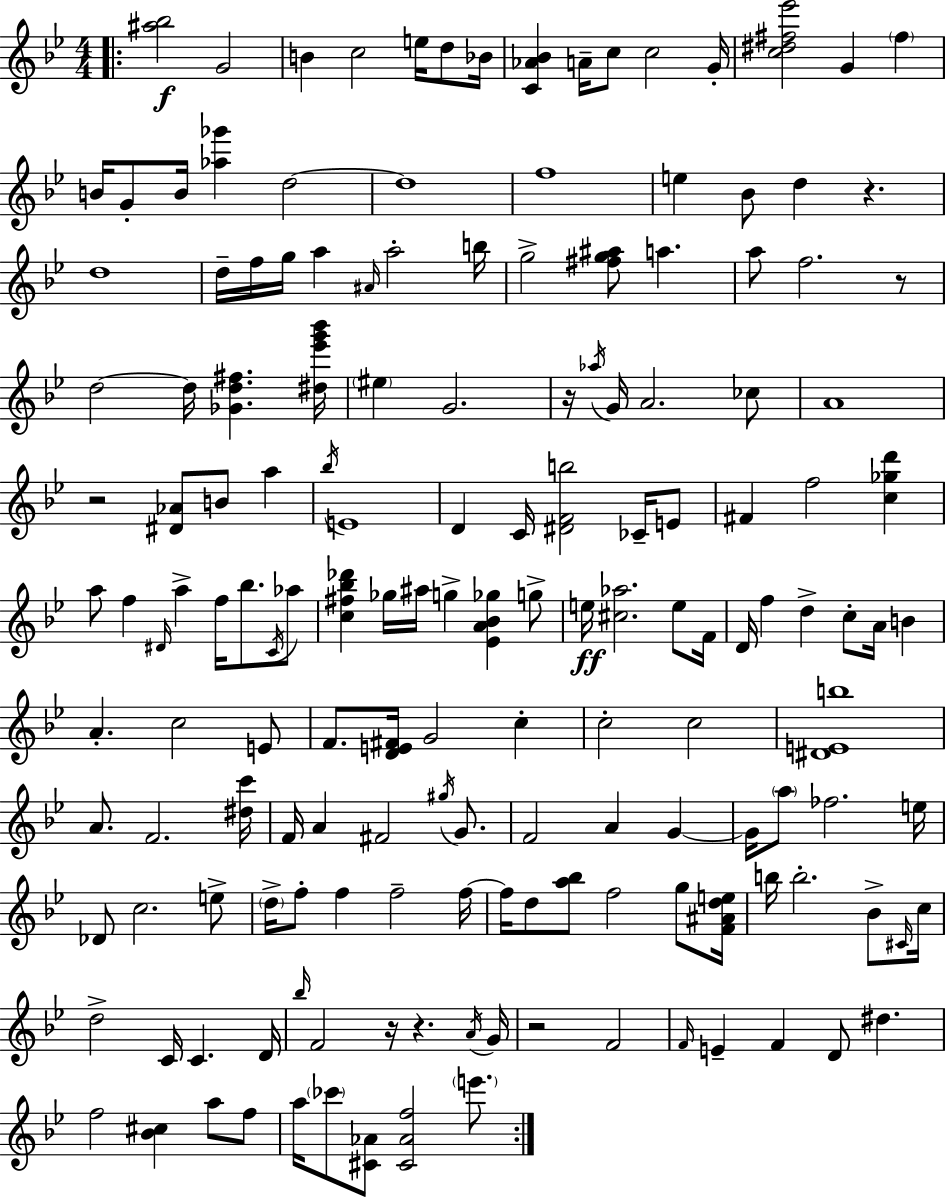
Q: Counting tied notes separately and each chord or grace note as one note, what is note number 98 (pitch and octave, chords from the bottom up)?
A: F4